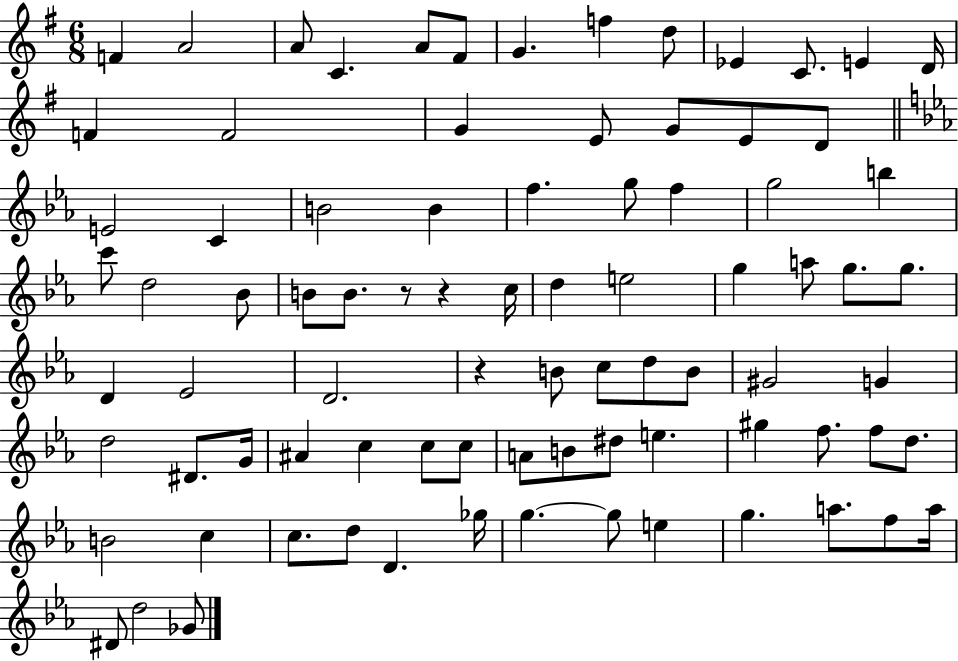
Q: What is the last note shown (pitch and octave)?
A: Gb4